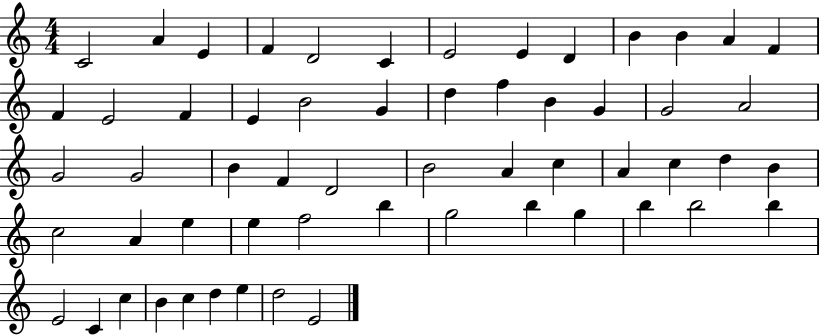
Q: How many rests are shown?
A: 0